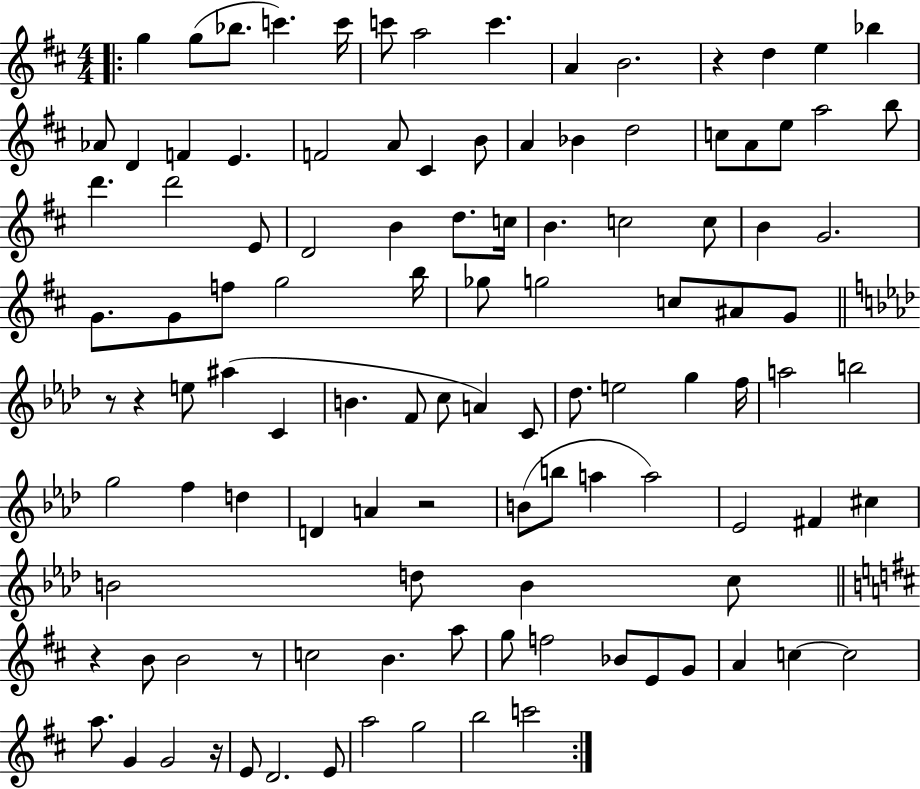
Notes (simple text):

G5/q G5/e Bb5/e. C6/q. C6/s C6/e A5/h C6/q. A4/q B4/h. R/q D5/q E5/q Bb5/q Ab4/e D4/q F4/q E4/q. F4/h A4/e C#4/q B4/e A4/q Bb4/q D5/h C5/e A4/e E5/e A5/h B5/e D6/q. D6/h E4/e D4/h B4/q D5/e. C5/s B4/q. C5/h C5/e B4/q G4/h. G4/e. G4/e F5/e G5/h B5/s Gb5/e G5/h C5/e A#4/e G4/e R/e R/q E5/e A#5/q C4/q B4/q. F4/e C5/e A4/q C4/e Db5/e. E5/h G5/q F5/s A5/h B5/h G5/h F5/q D5/q D4/q A4/q R/h B4/e B5/e A5/q A5/h Eb4/h F#4/q C#5/q B4/h D5/e B4/q C5/e R/q B4/e B4/h R/e C5/h B4/q. A5/e G5/e F5/h Bb4/e E4/e G4/e A4/q C5/q C5/h A5/e. G4/q G4/h R/s E4/e D4/h. E4/e A5/h G5/h B5/h C6/h